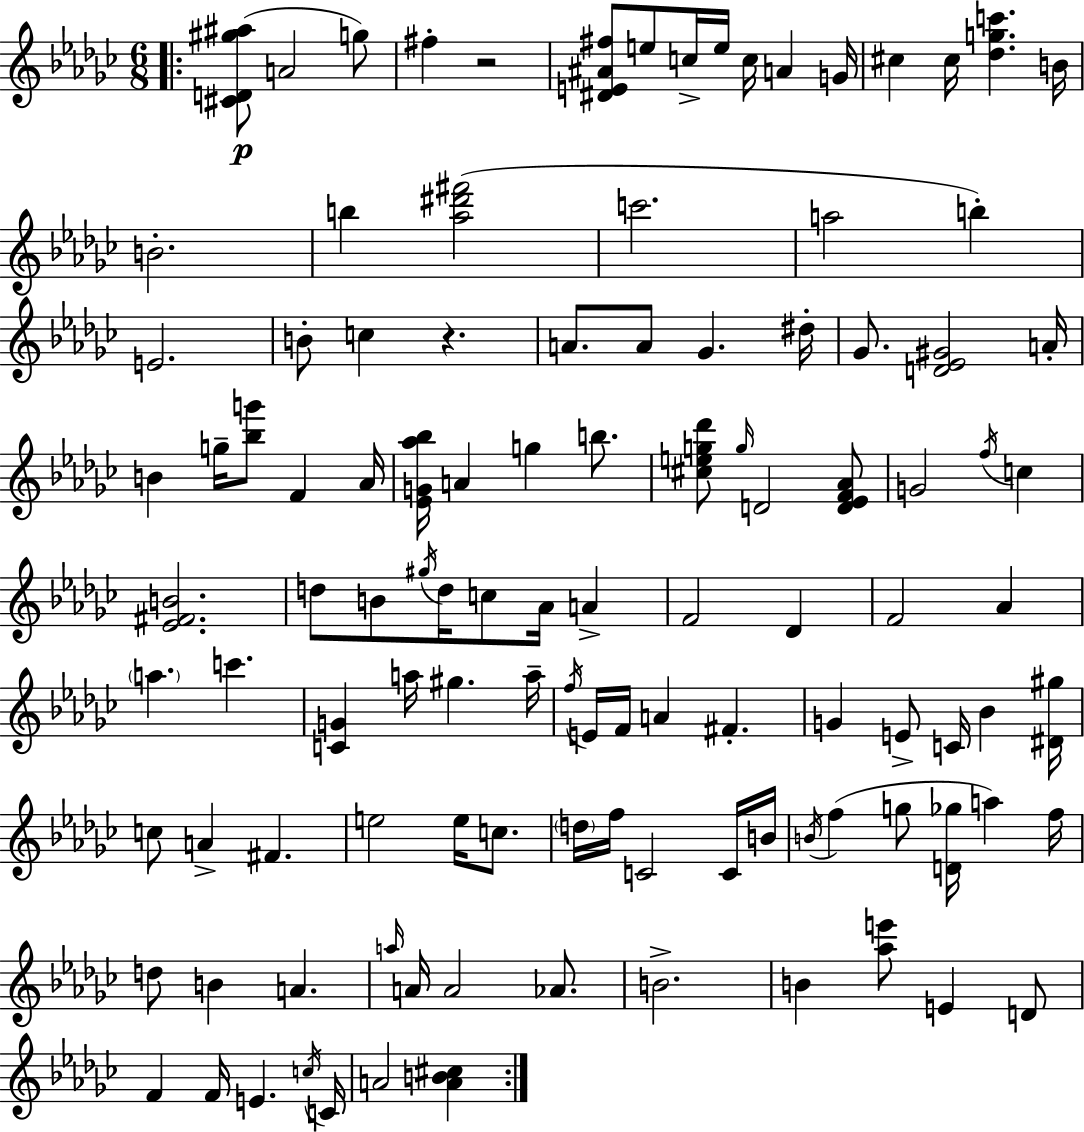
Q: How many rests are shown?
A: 2